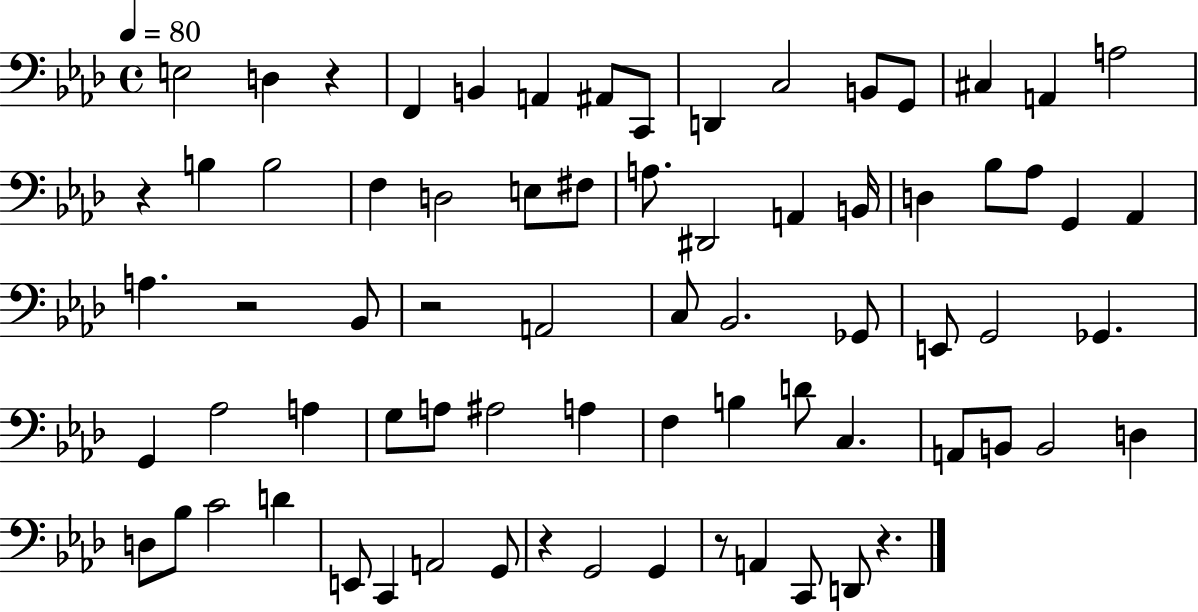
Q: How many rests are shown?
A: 7